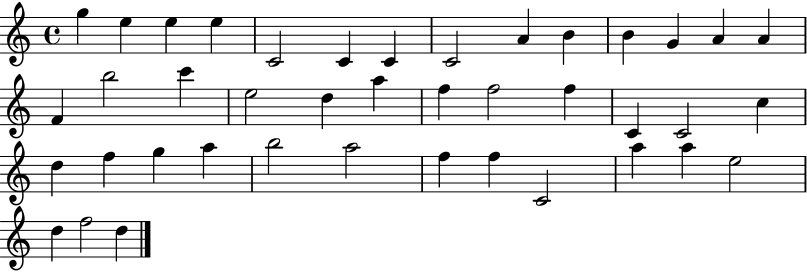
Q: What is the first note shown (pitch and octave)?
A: G5